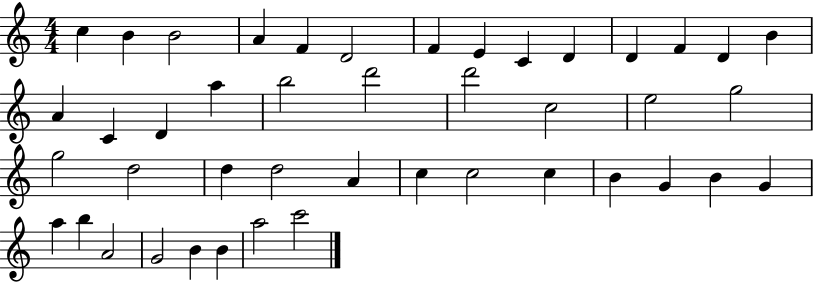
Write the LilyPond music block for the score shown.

{
  \clef treble
  \numericTimeSignature
  \time 4/4
  \key c \major
  c''4 b'4 b'2 | a'4 f'4 d'2 | f'4 e'4 c'4 d'4 | d'4 f'4 d'4 b'4 | \break a'4 c'4 d'4 a''4 | b''2 d'''2 | d'''2 c''2 | e''2 g''2 | \break g''2 d''2 | d''4 d''2 a'4 | c''4 c''2 c''4 | b'4 g'4 b'4 g'4 | \break a''4 b''4 a'2 | g'2 b'4 b'4 | a''2 c'''2 | \bar "|."
}